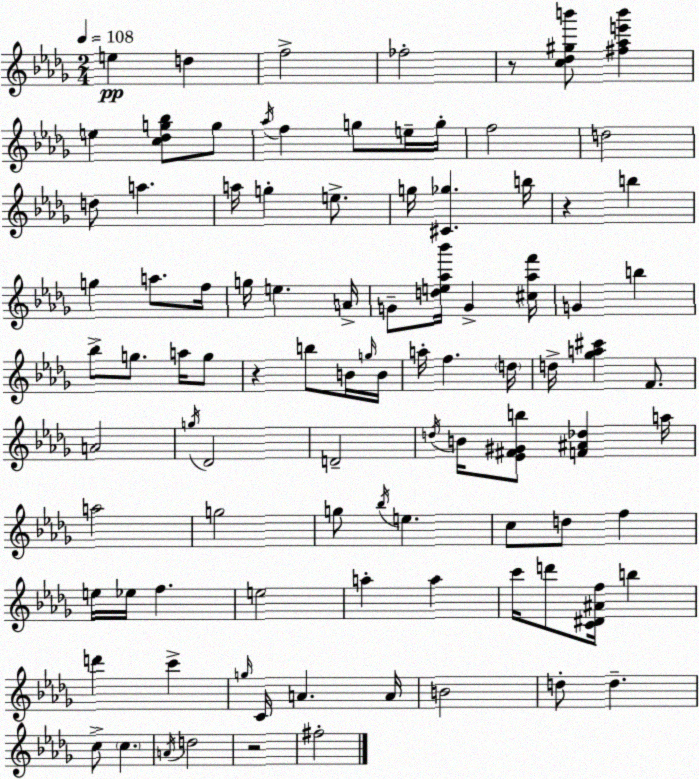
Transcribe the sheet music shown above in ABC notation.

X:1
T:
M:2/4
L:1/8
Q:1/4=108
K:Bbm
!pp!=e2 =d2 | !accent!f4 | ._f4 | z [cd^g=b'] [^fa=e'=b']2 |
=e2 [cd=gb] =g | {/a/2} f2 =g !tenuto!=e/2 .=g/2 | f4 | =d4 |
=d =a3 | =a/2 .=g2 !accent!=e3/2 | =g/2 [^C_g]3 =b/2 | z2 =b2 |
=g2 =a3/2 f/2 | =g/2 =e3 !accent!=A/2 | !tenuto!=G [=d=eab']/2 !accent!=G2 [^caf']/2 | =G2 =b2 |
!accent!b =g3/2 =a/2 =g | z2 =b =B/2 {=g/2} =B/2 | .=a/2 f3 =d/2 | !accent!=d/2 [g=a^c']2 F3/2 |
=A4 | {/=g/2} D4 | !tenuto!=D4 | {/=d/2} =B/2 [E^F^G=b] [=F^A_d]2 =a/2 |
=a4 | =g4 | =g {/b/2} =e3 | c =d f2 |
=e/2 _e/2 f3 | =e4 | .=a2 =a2 | c'/2 =d' [C^D^Af]/2 =b2 |
=d'2 !accent!c'2 | {=g/2} C/2 =A3 =A/2 | =B4 | .=d !tenuto!=d3 |
!accent!c c3 | {/=A/2} =d4 | z4 | .^f4 |]